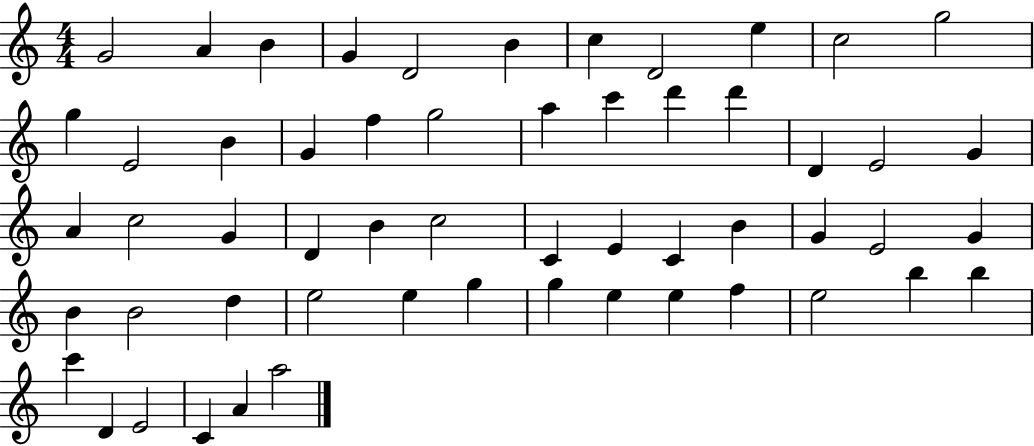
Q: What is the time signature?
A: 4/4